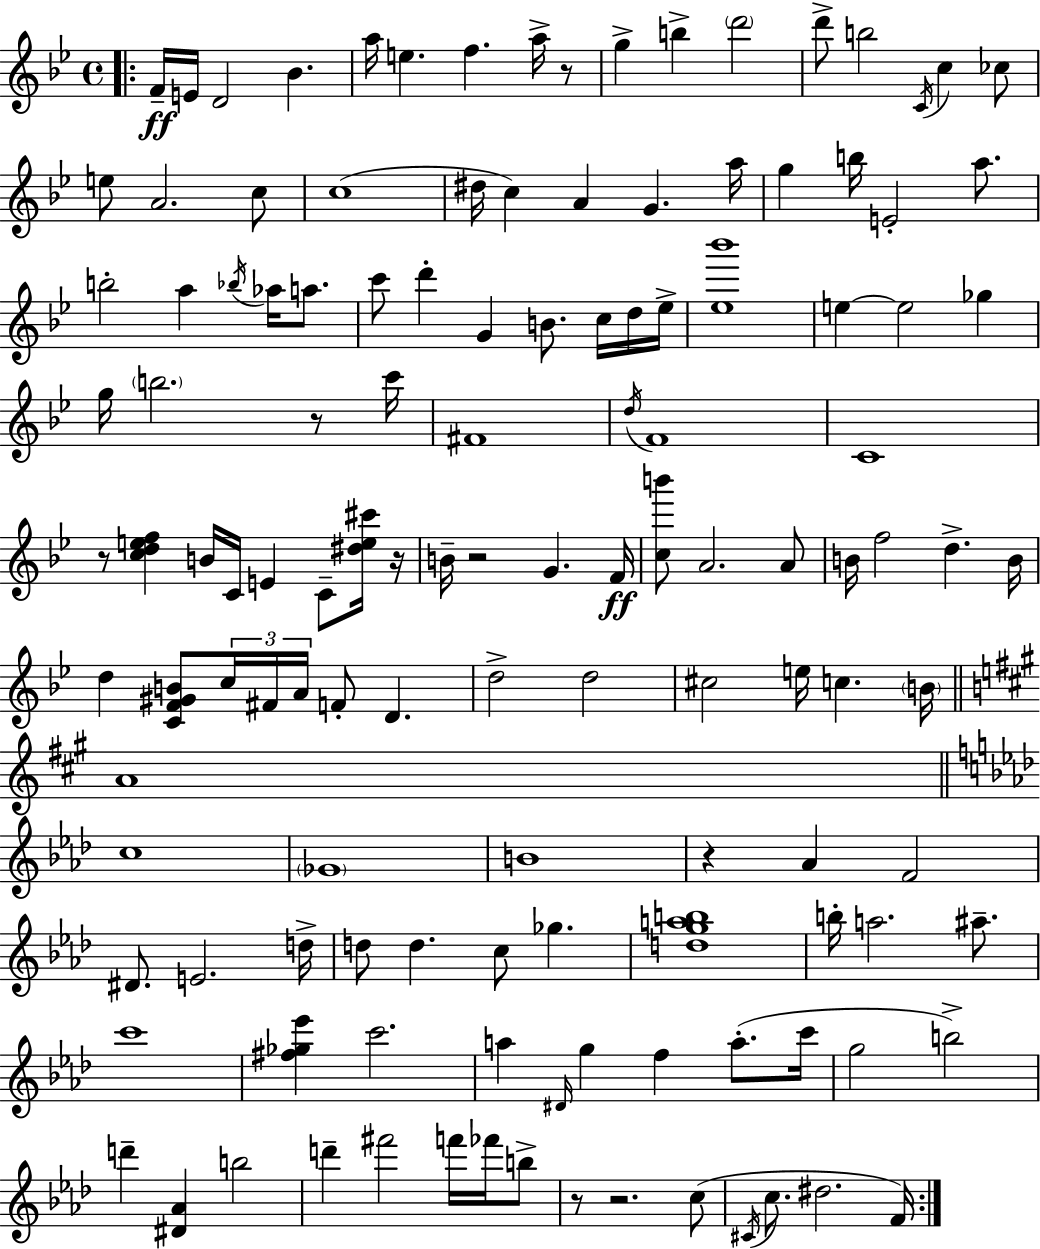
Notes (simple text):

F4/s E4/s D4/h Bb4/q. A5/s E5/q. F5/q. A5/s R/e G5/q B5/q D6/h D6/e B5/h {C4/s} C5/q Cb5/e E5/e A4/h. C5/e C5/w D#5/s C5/q A4/q G4/q. A5/s G5/q B5/s E4/h A5/e. B5/h A5/q {Bb5/s} Ab5/s A5/e. C6/e D6/q G4/q B4/e. C5/s D5/s Eb5/s [Eb5,Bb6]/w E5/q E5/h Gb5/q G5/s B5/h. R/e C6/s F#4/w {D5/s} F4/w C4/w R/e [C5,D5,E5,F5]/q B4/s C4/s E4/q C4/e [D#5,E5,C#6]/s R/s B4/s R/h G4/q. F4/s [C5,B6]/e A4/h. A4/e B4/s F5/h D5/q. B4/s D5/q [C4,F4,G#4,B4]/e 3(C5/s F#4/s A4/s) F4/e D4/q. D5/h D5/h C#5/h E5/s C5/q. B4/s A4/w C5/w Gb4/w B4/w R/q Ab4/q F4/h D#4/e. E4/h. D5/s D5/e D5/q. C5/e Gb5/q. [D5,G5,A5,B5]/w B5/s A5/h. A#5/e. C6/w [F#5,Gb5,Eb6]/q C6/h. A5/q {D#4/s} G5/q F5/q A5/e. C6/s G5/h B5/h D6/q [D#4,Ab4]/q B5/h D6/q F#6/h F6/s Fb6/s B5/e R/e R/h. C5/e {C#4/s} C5/e. D#5/h. F4/s